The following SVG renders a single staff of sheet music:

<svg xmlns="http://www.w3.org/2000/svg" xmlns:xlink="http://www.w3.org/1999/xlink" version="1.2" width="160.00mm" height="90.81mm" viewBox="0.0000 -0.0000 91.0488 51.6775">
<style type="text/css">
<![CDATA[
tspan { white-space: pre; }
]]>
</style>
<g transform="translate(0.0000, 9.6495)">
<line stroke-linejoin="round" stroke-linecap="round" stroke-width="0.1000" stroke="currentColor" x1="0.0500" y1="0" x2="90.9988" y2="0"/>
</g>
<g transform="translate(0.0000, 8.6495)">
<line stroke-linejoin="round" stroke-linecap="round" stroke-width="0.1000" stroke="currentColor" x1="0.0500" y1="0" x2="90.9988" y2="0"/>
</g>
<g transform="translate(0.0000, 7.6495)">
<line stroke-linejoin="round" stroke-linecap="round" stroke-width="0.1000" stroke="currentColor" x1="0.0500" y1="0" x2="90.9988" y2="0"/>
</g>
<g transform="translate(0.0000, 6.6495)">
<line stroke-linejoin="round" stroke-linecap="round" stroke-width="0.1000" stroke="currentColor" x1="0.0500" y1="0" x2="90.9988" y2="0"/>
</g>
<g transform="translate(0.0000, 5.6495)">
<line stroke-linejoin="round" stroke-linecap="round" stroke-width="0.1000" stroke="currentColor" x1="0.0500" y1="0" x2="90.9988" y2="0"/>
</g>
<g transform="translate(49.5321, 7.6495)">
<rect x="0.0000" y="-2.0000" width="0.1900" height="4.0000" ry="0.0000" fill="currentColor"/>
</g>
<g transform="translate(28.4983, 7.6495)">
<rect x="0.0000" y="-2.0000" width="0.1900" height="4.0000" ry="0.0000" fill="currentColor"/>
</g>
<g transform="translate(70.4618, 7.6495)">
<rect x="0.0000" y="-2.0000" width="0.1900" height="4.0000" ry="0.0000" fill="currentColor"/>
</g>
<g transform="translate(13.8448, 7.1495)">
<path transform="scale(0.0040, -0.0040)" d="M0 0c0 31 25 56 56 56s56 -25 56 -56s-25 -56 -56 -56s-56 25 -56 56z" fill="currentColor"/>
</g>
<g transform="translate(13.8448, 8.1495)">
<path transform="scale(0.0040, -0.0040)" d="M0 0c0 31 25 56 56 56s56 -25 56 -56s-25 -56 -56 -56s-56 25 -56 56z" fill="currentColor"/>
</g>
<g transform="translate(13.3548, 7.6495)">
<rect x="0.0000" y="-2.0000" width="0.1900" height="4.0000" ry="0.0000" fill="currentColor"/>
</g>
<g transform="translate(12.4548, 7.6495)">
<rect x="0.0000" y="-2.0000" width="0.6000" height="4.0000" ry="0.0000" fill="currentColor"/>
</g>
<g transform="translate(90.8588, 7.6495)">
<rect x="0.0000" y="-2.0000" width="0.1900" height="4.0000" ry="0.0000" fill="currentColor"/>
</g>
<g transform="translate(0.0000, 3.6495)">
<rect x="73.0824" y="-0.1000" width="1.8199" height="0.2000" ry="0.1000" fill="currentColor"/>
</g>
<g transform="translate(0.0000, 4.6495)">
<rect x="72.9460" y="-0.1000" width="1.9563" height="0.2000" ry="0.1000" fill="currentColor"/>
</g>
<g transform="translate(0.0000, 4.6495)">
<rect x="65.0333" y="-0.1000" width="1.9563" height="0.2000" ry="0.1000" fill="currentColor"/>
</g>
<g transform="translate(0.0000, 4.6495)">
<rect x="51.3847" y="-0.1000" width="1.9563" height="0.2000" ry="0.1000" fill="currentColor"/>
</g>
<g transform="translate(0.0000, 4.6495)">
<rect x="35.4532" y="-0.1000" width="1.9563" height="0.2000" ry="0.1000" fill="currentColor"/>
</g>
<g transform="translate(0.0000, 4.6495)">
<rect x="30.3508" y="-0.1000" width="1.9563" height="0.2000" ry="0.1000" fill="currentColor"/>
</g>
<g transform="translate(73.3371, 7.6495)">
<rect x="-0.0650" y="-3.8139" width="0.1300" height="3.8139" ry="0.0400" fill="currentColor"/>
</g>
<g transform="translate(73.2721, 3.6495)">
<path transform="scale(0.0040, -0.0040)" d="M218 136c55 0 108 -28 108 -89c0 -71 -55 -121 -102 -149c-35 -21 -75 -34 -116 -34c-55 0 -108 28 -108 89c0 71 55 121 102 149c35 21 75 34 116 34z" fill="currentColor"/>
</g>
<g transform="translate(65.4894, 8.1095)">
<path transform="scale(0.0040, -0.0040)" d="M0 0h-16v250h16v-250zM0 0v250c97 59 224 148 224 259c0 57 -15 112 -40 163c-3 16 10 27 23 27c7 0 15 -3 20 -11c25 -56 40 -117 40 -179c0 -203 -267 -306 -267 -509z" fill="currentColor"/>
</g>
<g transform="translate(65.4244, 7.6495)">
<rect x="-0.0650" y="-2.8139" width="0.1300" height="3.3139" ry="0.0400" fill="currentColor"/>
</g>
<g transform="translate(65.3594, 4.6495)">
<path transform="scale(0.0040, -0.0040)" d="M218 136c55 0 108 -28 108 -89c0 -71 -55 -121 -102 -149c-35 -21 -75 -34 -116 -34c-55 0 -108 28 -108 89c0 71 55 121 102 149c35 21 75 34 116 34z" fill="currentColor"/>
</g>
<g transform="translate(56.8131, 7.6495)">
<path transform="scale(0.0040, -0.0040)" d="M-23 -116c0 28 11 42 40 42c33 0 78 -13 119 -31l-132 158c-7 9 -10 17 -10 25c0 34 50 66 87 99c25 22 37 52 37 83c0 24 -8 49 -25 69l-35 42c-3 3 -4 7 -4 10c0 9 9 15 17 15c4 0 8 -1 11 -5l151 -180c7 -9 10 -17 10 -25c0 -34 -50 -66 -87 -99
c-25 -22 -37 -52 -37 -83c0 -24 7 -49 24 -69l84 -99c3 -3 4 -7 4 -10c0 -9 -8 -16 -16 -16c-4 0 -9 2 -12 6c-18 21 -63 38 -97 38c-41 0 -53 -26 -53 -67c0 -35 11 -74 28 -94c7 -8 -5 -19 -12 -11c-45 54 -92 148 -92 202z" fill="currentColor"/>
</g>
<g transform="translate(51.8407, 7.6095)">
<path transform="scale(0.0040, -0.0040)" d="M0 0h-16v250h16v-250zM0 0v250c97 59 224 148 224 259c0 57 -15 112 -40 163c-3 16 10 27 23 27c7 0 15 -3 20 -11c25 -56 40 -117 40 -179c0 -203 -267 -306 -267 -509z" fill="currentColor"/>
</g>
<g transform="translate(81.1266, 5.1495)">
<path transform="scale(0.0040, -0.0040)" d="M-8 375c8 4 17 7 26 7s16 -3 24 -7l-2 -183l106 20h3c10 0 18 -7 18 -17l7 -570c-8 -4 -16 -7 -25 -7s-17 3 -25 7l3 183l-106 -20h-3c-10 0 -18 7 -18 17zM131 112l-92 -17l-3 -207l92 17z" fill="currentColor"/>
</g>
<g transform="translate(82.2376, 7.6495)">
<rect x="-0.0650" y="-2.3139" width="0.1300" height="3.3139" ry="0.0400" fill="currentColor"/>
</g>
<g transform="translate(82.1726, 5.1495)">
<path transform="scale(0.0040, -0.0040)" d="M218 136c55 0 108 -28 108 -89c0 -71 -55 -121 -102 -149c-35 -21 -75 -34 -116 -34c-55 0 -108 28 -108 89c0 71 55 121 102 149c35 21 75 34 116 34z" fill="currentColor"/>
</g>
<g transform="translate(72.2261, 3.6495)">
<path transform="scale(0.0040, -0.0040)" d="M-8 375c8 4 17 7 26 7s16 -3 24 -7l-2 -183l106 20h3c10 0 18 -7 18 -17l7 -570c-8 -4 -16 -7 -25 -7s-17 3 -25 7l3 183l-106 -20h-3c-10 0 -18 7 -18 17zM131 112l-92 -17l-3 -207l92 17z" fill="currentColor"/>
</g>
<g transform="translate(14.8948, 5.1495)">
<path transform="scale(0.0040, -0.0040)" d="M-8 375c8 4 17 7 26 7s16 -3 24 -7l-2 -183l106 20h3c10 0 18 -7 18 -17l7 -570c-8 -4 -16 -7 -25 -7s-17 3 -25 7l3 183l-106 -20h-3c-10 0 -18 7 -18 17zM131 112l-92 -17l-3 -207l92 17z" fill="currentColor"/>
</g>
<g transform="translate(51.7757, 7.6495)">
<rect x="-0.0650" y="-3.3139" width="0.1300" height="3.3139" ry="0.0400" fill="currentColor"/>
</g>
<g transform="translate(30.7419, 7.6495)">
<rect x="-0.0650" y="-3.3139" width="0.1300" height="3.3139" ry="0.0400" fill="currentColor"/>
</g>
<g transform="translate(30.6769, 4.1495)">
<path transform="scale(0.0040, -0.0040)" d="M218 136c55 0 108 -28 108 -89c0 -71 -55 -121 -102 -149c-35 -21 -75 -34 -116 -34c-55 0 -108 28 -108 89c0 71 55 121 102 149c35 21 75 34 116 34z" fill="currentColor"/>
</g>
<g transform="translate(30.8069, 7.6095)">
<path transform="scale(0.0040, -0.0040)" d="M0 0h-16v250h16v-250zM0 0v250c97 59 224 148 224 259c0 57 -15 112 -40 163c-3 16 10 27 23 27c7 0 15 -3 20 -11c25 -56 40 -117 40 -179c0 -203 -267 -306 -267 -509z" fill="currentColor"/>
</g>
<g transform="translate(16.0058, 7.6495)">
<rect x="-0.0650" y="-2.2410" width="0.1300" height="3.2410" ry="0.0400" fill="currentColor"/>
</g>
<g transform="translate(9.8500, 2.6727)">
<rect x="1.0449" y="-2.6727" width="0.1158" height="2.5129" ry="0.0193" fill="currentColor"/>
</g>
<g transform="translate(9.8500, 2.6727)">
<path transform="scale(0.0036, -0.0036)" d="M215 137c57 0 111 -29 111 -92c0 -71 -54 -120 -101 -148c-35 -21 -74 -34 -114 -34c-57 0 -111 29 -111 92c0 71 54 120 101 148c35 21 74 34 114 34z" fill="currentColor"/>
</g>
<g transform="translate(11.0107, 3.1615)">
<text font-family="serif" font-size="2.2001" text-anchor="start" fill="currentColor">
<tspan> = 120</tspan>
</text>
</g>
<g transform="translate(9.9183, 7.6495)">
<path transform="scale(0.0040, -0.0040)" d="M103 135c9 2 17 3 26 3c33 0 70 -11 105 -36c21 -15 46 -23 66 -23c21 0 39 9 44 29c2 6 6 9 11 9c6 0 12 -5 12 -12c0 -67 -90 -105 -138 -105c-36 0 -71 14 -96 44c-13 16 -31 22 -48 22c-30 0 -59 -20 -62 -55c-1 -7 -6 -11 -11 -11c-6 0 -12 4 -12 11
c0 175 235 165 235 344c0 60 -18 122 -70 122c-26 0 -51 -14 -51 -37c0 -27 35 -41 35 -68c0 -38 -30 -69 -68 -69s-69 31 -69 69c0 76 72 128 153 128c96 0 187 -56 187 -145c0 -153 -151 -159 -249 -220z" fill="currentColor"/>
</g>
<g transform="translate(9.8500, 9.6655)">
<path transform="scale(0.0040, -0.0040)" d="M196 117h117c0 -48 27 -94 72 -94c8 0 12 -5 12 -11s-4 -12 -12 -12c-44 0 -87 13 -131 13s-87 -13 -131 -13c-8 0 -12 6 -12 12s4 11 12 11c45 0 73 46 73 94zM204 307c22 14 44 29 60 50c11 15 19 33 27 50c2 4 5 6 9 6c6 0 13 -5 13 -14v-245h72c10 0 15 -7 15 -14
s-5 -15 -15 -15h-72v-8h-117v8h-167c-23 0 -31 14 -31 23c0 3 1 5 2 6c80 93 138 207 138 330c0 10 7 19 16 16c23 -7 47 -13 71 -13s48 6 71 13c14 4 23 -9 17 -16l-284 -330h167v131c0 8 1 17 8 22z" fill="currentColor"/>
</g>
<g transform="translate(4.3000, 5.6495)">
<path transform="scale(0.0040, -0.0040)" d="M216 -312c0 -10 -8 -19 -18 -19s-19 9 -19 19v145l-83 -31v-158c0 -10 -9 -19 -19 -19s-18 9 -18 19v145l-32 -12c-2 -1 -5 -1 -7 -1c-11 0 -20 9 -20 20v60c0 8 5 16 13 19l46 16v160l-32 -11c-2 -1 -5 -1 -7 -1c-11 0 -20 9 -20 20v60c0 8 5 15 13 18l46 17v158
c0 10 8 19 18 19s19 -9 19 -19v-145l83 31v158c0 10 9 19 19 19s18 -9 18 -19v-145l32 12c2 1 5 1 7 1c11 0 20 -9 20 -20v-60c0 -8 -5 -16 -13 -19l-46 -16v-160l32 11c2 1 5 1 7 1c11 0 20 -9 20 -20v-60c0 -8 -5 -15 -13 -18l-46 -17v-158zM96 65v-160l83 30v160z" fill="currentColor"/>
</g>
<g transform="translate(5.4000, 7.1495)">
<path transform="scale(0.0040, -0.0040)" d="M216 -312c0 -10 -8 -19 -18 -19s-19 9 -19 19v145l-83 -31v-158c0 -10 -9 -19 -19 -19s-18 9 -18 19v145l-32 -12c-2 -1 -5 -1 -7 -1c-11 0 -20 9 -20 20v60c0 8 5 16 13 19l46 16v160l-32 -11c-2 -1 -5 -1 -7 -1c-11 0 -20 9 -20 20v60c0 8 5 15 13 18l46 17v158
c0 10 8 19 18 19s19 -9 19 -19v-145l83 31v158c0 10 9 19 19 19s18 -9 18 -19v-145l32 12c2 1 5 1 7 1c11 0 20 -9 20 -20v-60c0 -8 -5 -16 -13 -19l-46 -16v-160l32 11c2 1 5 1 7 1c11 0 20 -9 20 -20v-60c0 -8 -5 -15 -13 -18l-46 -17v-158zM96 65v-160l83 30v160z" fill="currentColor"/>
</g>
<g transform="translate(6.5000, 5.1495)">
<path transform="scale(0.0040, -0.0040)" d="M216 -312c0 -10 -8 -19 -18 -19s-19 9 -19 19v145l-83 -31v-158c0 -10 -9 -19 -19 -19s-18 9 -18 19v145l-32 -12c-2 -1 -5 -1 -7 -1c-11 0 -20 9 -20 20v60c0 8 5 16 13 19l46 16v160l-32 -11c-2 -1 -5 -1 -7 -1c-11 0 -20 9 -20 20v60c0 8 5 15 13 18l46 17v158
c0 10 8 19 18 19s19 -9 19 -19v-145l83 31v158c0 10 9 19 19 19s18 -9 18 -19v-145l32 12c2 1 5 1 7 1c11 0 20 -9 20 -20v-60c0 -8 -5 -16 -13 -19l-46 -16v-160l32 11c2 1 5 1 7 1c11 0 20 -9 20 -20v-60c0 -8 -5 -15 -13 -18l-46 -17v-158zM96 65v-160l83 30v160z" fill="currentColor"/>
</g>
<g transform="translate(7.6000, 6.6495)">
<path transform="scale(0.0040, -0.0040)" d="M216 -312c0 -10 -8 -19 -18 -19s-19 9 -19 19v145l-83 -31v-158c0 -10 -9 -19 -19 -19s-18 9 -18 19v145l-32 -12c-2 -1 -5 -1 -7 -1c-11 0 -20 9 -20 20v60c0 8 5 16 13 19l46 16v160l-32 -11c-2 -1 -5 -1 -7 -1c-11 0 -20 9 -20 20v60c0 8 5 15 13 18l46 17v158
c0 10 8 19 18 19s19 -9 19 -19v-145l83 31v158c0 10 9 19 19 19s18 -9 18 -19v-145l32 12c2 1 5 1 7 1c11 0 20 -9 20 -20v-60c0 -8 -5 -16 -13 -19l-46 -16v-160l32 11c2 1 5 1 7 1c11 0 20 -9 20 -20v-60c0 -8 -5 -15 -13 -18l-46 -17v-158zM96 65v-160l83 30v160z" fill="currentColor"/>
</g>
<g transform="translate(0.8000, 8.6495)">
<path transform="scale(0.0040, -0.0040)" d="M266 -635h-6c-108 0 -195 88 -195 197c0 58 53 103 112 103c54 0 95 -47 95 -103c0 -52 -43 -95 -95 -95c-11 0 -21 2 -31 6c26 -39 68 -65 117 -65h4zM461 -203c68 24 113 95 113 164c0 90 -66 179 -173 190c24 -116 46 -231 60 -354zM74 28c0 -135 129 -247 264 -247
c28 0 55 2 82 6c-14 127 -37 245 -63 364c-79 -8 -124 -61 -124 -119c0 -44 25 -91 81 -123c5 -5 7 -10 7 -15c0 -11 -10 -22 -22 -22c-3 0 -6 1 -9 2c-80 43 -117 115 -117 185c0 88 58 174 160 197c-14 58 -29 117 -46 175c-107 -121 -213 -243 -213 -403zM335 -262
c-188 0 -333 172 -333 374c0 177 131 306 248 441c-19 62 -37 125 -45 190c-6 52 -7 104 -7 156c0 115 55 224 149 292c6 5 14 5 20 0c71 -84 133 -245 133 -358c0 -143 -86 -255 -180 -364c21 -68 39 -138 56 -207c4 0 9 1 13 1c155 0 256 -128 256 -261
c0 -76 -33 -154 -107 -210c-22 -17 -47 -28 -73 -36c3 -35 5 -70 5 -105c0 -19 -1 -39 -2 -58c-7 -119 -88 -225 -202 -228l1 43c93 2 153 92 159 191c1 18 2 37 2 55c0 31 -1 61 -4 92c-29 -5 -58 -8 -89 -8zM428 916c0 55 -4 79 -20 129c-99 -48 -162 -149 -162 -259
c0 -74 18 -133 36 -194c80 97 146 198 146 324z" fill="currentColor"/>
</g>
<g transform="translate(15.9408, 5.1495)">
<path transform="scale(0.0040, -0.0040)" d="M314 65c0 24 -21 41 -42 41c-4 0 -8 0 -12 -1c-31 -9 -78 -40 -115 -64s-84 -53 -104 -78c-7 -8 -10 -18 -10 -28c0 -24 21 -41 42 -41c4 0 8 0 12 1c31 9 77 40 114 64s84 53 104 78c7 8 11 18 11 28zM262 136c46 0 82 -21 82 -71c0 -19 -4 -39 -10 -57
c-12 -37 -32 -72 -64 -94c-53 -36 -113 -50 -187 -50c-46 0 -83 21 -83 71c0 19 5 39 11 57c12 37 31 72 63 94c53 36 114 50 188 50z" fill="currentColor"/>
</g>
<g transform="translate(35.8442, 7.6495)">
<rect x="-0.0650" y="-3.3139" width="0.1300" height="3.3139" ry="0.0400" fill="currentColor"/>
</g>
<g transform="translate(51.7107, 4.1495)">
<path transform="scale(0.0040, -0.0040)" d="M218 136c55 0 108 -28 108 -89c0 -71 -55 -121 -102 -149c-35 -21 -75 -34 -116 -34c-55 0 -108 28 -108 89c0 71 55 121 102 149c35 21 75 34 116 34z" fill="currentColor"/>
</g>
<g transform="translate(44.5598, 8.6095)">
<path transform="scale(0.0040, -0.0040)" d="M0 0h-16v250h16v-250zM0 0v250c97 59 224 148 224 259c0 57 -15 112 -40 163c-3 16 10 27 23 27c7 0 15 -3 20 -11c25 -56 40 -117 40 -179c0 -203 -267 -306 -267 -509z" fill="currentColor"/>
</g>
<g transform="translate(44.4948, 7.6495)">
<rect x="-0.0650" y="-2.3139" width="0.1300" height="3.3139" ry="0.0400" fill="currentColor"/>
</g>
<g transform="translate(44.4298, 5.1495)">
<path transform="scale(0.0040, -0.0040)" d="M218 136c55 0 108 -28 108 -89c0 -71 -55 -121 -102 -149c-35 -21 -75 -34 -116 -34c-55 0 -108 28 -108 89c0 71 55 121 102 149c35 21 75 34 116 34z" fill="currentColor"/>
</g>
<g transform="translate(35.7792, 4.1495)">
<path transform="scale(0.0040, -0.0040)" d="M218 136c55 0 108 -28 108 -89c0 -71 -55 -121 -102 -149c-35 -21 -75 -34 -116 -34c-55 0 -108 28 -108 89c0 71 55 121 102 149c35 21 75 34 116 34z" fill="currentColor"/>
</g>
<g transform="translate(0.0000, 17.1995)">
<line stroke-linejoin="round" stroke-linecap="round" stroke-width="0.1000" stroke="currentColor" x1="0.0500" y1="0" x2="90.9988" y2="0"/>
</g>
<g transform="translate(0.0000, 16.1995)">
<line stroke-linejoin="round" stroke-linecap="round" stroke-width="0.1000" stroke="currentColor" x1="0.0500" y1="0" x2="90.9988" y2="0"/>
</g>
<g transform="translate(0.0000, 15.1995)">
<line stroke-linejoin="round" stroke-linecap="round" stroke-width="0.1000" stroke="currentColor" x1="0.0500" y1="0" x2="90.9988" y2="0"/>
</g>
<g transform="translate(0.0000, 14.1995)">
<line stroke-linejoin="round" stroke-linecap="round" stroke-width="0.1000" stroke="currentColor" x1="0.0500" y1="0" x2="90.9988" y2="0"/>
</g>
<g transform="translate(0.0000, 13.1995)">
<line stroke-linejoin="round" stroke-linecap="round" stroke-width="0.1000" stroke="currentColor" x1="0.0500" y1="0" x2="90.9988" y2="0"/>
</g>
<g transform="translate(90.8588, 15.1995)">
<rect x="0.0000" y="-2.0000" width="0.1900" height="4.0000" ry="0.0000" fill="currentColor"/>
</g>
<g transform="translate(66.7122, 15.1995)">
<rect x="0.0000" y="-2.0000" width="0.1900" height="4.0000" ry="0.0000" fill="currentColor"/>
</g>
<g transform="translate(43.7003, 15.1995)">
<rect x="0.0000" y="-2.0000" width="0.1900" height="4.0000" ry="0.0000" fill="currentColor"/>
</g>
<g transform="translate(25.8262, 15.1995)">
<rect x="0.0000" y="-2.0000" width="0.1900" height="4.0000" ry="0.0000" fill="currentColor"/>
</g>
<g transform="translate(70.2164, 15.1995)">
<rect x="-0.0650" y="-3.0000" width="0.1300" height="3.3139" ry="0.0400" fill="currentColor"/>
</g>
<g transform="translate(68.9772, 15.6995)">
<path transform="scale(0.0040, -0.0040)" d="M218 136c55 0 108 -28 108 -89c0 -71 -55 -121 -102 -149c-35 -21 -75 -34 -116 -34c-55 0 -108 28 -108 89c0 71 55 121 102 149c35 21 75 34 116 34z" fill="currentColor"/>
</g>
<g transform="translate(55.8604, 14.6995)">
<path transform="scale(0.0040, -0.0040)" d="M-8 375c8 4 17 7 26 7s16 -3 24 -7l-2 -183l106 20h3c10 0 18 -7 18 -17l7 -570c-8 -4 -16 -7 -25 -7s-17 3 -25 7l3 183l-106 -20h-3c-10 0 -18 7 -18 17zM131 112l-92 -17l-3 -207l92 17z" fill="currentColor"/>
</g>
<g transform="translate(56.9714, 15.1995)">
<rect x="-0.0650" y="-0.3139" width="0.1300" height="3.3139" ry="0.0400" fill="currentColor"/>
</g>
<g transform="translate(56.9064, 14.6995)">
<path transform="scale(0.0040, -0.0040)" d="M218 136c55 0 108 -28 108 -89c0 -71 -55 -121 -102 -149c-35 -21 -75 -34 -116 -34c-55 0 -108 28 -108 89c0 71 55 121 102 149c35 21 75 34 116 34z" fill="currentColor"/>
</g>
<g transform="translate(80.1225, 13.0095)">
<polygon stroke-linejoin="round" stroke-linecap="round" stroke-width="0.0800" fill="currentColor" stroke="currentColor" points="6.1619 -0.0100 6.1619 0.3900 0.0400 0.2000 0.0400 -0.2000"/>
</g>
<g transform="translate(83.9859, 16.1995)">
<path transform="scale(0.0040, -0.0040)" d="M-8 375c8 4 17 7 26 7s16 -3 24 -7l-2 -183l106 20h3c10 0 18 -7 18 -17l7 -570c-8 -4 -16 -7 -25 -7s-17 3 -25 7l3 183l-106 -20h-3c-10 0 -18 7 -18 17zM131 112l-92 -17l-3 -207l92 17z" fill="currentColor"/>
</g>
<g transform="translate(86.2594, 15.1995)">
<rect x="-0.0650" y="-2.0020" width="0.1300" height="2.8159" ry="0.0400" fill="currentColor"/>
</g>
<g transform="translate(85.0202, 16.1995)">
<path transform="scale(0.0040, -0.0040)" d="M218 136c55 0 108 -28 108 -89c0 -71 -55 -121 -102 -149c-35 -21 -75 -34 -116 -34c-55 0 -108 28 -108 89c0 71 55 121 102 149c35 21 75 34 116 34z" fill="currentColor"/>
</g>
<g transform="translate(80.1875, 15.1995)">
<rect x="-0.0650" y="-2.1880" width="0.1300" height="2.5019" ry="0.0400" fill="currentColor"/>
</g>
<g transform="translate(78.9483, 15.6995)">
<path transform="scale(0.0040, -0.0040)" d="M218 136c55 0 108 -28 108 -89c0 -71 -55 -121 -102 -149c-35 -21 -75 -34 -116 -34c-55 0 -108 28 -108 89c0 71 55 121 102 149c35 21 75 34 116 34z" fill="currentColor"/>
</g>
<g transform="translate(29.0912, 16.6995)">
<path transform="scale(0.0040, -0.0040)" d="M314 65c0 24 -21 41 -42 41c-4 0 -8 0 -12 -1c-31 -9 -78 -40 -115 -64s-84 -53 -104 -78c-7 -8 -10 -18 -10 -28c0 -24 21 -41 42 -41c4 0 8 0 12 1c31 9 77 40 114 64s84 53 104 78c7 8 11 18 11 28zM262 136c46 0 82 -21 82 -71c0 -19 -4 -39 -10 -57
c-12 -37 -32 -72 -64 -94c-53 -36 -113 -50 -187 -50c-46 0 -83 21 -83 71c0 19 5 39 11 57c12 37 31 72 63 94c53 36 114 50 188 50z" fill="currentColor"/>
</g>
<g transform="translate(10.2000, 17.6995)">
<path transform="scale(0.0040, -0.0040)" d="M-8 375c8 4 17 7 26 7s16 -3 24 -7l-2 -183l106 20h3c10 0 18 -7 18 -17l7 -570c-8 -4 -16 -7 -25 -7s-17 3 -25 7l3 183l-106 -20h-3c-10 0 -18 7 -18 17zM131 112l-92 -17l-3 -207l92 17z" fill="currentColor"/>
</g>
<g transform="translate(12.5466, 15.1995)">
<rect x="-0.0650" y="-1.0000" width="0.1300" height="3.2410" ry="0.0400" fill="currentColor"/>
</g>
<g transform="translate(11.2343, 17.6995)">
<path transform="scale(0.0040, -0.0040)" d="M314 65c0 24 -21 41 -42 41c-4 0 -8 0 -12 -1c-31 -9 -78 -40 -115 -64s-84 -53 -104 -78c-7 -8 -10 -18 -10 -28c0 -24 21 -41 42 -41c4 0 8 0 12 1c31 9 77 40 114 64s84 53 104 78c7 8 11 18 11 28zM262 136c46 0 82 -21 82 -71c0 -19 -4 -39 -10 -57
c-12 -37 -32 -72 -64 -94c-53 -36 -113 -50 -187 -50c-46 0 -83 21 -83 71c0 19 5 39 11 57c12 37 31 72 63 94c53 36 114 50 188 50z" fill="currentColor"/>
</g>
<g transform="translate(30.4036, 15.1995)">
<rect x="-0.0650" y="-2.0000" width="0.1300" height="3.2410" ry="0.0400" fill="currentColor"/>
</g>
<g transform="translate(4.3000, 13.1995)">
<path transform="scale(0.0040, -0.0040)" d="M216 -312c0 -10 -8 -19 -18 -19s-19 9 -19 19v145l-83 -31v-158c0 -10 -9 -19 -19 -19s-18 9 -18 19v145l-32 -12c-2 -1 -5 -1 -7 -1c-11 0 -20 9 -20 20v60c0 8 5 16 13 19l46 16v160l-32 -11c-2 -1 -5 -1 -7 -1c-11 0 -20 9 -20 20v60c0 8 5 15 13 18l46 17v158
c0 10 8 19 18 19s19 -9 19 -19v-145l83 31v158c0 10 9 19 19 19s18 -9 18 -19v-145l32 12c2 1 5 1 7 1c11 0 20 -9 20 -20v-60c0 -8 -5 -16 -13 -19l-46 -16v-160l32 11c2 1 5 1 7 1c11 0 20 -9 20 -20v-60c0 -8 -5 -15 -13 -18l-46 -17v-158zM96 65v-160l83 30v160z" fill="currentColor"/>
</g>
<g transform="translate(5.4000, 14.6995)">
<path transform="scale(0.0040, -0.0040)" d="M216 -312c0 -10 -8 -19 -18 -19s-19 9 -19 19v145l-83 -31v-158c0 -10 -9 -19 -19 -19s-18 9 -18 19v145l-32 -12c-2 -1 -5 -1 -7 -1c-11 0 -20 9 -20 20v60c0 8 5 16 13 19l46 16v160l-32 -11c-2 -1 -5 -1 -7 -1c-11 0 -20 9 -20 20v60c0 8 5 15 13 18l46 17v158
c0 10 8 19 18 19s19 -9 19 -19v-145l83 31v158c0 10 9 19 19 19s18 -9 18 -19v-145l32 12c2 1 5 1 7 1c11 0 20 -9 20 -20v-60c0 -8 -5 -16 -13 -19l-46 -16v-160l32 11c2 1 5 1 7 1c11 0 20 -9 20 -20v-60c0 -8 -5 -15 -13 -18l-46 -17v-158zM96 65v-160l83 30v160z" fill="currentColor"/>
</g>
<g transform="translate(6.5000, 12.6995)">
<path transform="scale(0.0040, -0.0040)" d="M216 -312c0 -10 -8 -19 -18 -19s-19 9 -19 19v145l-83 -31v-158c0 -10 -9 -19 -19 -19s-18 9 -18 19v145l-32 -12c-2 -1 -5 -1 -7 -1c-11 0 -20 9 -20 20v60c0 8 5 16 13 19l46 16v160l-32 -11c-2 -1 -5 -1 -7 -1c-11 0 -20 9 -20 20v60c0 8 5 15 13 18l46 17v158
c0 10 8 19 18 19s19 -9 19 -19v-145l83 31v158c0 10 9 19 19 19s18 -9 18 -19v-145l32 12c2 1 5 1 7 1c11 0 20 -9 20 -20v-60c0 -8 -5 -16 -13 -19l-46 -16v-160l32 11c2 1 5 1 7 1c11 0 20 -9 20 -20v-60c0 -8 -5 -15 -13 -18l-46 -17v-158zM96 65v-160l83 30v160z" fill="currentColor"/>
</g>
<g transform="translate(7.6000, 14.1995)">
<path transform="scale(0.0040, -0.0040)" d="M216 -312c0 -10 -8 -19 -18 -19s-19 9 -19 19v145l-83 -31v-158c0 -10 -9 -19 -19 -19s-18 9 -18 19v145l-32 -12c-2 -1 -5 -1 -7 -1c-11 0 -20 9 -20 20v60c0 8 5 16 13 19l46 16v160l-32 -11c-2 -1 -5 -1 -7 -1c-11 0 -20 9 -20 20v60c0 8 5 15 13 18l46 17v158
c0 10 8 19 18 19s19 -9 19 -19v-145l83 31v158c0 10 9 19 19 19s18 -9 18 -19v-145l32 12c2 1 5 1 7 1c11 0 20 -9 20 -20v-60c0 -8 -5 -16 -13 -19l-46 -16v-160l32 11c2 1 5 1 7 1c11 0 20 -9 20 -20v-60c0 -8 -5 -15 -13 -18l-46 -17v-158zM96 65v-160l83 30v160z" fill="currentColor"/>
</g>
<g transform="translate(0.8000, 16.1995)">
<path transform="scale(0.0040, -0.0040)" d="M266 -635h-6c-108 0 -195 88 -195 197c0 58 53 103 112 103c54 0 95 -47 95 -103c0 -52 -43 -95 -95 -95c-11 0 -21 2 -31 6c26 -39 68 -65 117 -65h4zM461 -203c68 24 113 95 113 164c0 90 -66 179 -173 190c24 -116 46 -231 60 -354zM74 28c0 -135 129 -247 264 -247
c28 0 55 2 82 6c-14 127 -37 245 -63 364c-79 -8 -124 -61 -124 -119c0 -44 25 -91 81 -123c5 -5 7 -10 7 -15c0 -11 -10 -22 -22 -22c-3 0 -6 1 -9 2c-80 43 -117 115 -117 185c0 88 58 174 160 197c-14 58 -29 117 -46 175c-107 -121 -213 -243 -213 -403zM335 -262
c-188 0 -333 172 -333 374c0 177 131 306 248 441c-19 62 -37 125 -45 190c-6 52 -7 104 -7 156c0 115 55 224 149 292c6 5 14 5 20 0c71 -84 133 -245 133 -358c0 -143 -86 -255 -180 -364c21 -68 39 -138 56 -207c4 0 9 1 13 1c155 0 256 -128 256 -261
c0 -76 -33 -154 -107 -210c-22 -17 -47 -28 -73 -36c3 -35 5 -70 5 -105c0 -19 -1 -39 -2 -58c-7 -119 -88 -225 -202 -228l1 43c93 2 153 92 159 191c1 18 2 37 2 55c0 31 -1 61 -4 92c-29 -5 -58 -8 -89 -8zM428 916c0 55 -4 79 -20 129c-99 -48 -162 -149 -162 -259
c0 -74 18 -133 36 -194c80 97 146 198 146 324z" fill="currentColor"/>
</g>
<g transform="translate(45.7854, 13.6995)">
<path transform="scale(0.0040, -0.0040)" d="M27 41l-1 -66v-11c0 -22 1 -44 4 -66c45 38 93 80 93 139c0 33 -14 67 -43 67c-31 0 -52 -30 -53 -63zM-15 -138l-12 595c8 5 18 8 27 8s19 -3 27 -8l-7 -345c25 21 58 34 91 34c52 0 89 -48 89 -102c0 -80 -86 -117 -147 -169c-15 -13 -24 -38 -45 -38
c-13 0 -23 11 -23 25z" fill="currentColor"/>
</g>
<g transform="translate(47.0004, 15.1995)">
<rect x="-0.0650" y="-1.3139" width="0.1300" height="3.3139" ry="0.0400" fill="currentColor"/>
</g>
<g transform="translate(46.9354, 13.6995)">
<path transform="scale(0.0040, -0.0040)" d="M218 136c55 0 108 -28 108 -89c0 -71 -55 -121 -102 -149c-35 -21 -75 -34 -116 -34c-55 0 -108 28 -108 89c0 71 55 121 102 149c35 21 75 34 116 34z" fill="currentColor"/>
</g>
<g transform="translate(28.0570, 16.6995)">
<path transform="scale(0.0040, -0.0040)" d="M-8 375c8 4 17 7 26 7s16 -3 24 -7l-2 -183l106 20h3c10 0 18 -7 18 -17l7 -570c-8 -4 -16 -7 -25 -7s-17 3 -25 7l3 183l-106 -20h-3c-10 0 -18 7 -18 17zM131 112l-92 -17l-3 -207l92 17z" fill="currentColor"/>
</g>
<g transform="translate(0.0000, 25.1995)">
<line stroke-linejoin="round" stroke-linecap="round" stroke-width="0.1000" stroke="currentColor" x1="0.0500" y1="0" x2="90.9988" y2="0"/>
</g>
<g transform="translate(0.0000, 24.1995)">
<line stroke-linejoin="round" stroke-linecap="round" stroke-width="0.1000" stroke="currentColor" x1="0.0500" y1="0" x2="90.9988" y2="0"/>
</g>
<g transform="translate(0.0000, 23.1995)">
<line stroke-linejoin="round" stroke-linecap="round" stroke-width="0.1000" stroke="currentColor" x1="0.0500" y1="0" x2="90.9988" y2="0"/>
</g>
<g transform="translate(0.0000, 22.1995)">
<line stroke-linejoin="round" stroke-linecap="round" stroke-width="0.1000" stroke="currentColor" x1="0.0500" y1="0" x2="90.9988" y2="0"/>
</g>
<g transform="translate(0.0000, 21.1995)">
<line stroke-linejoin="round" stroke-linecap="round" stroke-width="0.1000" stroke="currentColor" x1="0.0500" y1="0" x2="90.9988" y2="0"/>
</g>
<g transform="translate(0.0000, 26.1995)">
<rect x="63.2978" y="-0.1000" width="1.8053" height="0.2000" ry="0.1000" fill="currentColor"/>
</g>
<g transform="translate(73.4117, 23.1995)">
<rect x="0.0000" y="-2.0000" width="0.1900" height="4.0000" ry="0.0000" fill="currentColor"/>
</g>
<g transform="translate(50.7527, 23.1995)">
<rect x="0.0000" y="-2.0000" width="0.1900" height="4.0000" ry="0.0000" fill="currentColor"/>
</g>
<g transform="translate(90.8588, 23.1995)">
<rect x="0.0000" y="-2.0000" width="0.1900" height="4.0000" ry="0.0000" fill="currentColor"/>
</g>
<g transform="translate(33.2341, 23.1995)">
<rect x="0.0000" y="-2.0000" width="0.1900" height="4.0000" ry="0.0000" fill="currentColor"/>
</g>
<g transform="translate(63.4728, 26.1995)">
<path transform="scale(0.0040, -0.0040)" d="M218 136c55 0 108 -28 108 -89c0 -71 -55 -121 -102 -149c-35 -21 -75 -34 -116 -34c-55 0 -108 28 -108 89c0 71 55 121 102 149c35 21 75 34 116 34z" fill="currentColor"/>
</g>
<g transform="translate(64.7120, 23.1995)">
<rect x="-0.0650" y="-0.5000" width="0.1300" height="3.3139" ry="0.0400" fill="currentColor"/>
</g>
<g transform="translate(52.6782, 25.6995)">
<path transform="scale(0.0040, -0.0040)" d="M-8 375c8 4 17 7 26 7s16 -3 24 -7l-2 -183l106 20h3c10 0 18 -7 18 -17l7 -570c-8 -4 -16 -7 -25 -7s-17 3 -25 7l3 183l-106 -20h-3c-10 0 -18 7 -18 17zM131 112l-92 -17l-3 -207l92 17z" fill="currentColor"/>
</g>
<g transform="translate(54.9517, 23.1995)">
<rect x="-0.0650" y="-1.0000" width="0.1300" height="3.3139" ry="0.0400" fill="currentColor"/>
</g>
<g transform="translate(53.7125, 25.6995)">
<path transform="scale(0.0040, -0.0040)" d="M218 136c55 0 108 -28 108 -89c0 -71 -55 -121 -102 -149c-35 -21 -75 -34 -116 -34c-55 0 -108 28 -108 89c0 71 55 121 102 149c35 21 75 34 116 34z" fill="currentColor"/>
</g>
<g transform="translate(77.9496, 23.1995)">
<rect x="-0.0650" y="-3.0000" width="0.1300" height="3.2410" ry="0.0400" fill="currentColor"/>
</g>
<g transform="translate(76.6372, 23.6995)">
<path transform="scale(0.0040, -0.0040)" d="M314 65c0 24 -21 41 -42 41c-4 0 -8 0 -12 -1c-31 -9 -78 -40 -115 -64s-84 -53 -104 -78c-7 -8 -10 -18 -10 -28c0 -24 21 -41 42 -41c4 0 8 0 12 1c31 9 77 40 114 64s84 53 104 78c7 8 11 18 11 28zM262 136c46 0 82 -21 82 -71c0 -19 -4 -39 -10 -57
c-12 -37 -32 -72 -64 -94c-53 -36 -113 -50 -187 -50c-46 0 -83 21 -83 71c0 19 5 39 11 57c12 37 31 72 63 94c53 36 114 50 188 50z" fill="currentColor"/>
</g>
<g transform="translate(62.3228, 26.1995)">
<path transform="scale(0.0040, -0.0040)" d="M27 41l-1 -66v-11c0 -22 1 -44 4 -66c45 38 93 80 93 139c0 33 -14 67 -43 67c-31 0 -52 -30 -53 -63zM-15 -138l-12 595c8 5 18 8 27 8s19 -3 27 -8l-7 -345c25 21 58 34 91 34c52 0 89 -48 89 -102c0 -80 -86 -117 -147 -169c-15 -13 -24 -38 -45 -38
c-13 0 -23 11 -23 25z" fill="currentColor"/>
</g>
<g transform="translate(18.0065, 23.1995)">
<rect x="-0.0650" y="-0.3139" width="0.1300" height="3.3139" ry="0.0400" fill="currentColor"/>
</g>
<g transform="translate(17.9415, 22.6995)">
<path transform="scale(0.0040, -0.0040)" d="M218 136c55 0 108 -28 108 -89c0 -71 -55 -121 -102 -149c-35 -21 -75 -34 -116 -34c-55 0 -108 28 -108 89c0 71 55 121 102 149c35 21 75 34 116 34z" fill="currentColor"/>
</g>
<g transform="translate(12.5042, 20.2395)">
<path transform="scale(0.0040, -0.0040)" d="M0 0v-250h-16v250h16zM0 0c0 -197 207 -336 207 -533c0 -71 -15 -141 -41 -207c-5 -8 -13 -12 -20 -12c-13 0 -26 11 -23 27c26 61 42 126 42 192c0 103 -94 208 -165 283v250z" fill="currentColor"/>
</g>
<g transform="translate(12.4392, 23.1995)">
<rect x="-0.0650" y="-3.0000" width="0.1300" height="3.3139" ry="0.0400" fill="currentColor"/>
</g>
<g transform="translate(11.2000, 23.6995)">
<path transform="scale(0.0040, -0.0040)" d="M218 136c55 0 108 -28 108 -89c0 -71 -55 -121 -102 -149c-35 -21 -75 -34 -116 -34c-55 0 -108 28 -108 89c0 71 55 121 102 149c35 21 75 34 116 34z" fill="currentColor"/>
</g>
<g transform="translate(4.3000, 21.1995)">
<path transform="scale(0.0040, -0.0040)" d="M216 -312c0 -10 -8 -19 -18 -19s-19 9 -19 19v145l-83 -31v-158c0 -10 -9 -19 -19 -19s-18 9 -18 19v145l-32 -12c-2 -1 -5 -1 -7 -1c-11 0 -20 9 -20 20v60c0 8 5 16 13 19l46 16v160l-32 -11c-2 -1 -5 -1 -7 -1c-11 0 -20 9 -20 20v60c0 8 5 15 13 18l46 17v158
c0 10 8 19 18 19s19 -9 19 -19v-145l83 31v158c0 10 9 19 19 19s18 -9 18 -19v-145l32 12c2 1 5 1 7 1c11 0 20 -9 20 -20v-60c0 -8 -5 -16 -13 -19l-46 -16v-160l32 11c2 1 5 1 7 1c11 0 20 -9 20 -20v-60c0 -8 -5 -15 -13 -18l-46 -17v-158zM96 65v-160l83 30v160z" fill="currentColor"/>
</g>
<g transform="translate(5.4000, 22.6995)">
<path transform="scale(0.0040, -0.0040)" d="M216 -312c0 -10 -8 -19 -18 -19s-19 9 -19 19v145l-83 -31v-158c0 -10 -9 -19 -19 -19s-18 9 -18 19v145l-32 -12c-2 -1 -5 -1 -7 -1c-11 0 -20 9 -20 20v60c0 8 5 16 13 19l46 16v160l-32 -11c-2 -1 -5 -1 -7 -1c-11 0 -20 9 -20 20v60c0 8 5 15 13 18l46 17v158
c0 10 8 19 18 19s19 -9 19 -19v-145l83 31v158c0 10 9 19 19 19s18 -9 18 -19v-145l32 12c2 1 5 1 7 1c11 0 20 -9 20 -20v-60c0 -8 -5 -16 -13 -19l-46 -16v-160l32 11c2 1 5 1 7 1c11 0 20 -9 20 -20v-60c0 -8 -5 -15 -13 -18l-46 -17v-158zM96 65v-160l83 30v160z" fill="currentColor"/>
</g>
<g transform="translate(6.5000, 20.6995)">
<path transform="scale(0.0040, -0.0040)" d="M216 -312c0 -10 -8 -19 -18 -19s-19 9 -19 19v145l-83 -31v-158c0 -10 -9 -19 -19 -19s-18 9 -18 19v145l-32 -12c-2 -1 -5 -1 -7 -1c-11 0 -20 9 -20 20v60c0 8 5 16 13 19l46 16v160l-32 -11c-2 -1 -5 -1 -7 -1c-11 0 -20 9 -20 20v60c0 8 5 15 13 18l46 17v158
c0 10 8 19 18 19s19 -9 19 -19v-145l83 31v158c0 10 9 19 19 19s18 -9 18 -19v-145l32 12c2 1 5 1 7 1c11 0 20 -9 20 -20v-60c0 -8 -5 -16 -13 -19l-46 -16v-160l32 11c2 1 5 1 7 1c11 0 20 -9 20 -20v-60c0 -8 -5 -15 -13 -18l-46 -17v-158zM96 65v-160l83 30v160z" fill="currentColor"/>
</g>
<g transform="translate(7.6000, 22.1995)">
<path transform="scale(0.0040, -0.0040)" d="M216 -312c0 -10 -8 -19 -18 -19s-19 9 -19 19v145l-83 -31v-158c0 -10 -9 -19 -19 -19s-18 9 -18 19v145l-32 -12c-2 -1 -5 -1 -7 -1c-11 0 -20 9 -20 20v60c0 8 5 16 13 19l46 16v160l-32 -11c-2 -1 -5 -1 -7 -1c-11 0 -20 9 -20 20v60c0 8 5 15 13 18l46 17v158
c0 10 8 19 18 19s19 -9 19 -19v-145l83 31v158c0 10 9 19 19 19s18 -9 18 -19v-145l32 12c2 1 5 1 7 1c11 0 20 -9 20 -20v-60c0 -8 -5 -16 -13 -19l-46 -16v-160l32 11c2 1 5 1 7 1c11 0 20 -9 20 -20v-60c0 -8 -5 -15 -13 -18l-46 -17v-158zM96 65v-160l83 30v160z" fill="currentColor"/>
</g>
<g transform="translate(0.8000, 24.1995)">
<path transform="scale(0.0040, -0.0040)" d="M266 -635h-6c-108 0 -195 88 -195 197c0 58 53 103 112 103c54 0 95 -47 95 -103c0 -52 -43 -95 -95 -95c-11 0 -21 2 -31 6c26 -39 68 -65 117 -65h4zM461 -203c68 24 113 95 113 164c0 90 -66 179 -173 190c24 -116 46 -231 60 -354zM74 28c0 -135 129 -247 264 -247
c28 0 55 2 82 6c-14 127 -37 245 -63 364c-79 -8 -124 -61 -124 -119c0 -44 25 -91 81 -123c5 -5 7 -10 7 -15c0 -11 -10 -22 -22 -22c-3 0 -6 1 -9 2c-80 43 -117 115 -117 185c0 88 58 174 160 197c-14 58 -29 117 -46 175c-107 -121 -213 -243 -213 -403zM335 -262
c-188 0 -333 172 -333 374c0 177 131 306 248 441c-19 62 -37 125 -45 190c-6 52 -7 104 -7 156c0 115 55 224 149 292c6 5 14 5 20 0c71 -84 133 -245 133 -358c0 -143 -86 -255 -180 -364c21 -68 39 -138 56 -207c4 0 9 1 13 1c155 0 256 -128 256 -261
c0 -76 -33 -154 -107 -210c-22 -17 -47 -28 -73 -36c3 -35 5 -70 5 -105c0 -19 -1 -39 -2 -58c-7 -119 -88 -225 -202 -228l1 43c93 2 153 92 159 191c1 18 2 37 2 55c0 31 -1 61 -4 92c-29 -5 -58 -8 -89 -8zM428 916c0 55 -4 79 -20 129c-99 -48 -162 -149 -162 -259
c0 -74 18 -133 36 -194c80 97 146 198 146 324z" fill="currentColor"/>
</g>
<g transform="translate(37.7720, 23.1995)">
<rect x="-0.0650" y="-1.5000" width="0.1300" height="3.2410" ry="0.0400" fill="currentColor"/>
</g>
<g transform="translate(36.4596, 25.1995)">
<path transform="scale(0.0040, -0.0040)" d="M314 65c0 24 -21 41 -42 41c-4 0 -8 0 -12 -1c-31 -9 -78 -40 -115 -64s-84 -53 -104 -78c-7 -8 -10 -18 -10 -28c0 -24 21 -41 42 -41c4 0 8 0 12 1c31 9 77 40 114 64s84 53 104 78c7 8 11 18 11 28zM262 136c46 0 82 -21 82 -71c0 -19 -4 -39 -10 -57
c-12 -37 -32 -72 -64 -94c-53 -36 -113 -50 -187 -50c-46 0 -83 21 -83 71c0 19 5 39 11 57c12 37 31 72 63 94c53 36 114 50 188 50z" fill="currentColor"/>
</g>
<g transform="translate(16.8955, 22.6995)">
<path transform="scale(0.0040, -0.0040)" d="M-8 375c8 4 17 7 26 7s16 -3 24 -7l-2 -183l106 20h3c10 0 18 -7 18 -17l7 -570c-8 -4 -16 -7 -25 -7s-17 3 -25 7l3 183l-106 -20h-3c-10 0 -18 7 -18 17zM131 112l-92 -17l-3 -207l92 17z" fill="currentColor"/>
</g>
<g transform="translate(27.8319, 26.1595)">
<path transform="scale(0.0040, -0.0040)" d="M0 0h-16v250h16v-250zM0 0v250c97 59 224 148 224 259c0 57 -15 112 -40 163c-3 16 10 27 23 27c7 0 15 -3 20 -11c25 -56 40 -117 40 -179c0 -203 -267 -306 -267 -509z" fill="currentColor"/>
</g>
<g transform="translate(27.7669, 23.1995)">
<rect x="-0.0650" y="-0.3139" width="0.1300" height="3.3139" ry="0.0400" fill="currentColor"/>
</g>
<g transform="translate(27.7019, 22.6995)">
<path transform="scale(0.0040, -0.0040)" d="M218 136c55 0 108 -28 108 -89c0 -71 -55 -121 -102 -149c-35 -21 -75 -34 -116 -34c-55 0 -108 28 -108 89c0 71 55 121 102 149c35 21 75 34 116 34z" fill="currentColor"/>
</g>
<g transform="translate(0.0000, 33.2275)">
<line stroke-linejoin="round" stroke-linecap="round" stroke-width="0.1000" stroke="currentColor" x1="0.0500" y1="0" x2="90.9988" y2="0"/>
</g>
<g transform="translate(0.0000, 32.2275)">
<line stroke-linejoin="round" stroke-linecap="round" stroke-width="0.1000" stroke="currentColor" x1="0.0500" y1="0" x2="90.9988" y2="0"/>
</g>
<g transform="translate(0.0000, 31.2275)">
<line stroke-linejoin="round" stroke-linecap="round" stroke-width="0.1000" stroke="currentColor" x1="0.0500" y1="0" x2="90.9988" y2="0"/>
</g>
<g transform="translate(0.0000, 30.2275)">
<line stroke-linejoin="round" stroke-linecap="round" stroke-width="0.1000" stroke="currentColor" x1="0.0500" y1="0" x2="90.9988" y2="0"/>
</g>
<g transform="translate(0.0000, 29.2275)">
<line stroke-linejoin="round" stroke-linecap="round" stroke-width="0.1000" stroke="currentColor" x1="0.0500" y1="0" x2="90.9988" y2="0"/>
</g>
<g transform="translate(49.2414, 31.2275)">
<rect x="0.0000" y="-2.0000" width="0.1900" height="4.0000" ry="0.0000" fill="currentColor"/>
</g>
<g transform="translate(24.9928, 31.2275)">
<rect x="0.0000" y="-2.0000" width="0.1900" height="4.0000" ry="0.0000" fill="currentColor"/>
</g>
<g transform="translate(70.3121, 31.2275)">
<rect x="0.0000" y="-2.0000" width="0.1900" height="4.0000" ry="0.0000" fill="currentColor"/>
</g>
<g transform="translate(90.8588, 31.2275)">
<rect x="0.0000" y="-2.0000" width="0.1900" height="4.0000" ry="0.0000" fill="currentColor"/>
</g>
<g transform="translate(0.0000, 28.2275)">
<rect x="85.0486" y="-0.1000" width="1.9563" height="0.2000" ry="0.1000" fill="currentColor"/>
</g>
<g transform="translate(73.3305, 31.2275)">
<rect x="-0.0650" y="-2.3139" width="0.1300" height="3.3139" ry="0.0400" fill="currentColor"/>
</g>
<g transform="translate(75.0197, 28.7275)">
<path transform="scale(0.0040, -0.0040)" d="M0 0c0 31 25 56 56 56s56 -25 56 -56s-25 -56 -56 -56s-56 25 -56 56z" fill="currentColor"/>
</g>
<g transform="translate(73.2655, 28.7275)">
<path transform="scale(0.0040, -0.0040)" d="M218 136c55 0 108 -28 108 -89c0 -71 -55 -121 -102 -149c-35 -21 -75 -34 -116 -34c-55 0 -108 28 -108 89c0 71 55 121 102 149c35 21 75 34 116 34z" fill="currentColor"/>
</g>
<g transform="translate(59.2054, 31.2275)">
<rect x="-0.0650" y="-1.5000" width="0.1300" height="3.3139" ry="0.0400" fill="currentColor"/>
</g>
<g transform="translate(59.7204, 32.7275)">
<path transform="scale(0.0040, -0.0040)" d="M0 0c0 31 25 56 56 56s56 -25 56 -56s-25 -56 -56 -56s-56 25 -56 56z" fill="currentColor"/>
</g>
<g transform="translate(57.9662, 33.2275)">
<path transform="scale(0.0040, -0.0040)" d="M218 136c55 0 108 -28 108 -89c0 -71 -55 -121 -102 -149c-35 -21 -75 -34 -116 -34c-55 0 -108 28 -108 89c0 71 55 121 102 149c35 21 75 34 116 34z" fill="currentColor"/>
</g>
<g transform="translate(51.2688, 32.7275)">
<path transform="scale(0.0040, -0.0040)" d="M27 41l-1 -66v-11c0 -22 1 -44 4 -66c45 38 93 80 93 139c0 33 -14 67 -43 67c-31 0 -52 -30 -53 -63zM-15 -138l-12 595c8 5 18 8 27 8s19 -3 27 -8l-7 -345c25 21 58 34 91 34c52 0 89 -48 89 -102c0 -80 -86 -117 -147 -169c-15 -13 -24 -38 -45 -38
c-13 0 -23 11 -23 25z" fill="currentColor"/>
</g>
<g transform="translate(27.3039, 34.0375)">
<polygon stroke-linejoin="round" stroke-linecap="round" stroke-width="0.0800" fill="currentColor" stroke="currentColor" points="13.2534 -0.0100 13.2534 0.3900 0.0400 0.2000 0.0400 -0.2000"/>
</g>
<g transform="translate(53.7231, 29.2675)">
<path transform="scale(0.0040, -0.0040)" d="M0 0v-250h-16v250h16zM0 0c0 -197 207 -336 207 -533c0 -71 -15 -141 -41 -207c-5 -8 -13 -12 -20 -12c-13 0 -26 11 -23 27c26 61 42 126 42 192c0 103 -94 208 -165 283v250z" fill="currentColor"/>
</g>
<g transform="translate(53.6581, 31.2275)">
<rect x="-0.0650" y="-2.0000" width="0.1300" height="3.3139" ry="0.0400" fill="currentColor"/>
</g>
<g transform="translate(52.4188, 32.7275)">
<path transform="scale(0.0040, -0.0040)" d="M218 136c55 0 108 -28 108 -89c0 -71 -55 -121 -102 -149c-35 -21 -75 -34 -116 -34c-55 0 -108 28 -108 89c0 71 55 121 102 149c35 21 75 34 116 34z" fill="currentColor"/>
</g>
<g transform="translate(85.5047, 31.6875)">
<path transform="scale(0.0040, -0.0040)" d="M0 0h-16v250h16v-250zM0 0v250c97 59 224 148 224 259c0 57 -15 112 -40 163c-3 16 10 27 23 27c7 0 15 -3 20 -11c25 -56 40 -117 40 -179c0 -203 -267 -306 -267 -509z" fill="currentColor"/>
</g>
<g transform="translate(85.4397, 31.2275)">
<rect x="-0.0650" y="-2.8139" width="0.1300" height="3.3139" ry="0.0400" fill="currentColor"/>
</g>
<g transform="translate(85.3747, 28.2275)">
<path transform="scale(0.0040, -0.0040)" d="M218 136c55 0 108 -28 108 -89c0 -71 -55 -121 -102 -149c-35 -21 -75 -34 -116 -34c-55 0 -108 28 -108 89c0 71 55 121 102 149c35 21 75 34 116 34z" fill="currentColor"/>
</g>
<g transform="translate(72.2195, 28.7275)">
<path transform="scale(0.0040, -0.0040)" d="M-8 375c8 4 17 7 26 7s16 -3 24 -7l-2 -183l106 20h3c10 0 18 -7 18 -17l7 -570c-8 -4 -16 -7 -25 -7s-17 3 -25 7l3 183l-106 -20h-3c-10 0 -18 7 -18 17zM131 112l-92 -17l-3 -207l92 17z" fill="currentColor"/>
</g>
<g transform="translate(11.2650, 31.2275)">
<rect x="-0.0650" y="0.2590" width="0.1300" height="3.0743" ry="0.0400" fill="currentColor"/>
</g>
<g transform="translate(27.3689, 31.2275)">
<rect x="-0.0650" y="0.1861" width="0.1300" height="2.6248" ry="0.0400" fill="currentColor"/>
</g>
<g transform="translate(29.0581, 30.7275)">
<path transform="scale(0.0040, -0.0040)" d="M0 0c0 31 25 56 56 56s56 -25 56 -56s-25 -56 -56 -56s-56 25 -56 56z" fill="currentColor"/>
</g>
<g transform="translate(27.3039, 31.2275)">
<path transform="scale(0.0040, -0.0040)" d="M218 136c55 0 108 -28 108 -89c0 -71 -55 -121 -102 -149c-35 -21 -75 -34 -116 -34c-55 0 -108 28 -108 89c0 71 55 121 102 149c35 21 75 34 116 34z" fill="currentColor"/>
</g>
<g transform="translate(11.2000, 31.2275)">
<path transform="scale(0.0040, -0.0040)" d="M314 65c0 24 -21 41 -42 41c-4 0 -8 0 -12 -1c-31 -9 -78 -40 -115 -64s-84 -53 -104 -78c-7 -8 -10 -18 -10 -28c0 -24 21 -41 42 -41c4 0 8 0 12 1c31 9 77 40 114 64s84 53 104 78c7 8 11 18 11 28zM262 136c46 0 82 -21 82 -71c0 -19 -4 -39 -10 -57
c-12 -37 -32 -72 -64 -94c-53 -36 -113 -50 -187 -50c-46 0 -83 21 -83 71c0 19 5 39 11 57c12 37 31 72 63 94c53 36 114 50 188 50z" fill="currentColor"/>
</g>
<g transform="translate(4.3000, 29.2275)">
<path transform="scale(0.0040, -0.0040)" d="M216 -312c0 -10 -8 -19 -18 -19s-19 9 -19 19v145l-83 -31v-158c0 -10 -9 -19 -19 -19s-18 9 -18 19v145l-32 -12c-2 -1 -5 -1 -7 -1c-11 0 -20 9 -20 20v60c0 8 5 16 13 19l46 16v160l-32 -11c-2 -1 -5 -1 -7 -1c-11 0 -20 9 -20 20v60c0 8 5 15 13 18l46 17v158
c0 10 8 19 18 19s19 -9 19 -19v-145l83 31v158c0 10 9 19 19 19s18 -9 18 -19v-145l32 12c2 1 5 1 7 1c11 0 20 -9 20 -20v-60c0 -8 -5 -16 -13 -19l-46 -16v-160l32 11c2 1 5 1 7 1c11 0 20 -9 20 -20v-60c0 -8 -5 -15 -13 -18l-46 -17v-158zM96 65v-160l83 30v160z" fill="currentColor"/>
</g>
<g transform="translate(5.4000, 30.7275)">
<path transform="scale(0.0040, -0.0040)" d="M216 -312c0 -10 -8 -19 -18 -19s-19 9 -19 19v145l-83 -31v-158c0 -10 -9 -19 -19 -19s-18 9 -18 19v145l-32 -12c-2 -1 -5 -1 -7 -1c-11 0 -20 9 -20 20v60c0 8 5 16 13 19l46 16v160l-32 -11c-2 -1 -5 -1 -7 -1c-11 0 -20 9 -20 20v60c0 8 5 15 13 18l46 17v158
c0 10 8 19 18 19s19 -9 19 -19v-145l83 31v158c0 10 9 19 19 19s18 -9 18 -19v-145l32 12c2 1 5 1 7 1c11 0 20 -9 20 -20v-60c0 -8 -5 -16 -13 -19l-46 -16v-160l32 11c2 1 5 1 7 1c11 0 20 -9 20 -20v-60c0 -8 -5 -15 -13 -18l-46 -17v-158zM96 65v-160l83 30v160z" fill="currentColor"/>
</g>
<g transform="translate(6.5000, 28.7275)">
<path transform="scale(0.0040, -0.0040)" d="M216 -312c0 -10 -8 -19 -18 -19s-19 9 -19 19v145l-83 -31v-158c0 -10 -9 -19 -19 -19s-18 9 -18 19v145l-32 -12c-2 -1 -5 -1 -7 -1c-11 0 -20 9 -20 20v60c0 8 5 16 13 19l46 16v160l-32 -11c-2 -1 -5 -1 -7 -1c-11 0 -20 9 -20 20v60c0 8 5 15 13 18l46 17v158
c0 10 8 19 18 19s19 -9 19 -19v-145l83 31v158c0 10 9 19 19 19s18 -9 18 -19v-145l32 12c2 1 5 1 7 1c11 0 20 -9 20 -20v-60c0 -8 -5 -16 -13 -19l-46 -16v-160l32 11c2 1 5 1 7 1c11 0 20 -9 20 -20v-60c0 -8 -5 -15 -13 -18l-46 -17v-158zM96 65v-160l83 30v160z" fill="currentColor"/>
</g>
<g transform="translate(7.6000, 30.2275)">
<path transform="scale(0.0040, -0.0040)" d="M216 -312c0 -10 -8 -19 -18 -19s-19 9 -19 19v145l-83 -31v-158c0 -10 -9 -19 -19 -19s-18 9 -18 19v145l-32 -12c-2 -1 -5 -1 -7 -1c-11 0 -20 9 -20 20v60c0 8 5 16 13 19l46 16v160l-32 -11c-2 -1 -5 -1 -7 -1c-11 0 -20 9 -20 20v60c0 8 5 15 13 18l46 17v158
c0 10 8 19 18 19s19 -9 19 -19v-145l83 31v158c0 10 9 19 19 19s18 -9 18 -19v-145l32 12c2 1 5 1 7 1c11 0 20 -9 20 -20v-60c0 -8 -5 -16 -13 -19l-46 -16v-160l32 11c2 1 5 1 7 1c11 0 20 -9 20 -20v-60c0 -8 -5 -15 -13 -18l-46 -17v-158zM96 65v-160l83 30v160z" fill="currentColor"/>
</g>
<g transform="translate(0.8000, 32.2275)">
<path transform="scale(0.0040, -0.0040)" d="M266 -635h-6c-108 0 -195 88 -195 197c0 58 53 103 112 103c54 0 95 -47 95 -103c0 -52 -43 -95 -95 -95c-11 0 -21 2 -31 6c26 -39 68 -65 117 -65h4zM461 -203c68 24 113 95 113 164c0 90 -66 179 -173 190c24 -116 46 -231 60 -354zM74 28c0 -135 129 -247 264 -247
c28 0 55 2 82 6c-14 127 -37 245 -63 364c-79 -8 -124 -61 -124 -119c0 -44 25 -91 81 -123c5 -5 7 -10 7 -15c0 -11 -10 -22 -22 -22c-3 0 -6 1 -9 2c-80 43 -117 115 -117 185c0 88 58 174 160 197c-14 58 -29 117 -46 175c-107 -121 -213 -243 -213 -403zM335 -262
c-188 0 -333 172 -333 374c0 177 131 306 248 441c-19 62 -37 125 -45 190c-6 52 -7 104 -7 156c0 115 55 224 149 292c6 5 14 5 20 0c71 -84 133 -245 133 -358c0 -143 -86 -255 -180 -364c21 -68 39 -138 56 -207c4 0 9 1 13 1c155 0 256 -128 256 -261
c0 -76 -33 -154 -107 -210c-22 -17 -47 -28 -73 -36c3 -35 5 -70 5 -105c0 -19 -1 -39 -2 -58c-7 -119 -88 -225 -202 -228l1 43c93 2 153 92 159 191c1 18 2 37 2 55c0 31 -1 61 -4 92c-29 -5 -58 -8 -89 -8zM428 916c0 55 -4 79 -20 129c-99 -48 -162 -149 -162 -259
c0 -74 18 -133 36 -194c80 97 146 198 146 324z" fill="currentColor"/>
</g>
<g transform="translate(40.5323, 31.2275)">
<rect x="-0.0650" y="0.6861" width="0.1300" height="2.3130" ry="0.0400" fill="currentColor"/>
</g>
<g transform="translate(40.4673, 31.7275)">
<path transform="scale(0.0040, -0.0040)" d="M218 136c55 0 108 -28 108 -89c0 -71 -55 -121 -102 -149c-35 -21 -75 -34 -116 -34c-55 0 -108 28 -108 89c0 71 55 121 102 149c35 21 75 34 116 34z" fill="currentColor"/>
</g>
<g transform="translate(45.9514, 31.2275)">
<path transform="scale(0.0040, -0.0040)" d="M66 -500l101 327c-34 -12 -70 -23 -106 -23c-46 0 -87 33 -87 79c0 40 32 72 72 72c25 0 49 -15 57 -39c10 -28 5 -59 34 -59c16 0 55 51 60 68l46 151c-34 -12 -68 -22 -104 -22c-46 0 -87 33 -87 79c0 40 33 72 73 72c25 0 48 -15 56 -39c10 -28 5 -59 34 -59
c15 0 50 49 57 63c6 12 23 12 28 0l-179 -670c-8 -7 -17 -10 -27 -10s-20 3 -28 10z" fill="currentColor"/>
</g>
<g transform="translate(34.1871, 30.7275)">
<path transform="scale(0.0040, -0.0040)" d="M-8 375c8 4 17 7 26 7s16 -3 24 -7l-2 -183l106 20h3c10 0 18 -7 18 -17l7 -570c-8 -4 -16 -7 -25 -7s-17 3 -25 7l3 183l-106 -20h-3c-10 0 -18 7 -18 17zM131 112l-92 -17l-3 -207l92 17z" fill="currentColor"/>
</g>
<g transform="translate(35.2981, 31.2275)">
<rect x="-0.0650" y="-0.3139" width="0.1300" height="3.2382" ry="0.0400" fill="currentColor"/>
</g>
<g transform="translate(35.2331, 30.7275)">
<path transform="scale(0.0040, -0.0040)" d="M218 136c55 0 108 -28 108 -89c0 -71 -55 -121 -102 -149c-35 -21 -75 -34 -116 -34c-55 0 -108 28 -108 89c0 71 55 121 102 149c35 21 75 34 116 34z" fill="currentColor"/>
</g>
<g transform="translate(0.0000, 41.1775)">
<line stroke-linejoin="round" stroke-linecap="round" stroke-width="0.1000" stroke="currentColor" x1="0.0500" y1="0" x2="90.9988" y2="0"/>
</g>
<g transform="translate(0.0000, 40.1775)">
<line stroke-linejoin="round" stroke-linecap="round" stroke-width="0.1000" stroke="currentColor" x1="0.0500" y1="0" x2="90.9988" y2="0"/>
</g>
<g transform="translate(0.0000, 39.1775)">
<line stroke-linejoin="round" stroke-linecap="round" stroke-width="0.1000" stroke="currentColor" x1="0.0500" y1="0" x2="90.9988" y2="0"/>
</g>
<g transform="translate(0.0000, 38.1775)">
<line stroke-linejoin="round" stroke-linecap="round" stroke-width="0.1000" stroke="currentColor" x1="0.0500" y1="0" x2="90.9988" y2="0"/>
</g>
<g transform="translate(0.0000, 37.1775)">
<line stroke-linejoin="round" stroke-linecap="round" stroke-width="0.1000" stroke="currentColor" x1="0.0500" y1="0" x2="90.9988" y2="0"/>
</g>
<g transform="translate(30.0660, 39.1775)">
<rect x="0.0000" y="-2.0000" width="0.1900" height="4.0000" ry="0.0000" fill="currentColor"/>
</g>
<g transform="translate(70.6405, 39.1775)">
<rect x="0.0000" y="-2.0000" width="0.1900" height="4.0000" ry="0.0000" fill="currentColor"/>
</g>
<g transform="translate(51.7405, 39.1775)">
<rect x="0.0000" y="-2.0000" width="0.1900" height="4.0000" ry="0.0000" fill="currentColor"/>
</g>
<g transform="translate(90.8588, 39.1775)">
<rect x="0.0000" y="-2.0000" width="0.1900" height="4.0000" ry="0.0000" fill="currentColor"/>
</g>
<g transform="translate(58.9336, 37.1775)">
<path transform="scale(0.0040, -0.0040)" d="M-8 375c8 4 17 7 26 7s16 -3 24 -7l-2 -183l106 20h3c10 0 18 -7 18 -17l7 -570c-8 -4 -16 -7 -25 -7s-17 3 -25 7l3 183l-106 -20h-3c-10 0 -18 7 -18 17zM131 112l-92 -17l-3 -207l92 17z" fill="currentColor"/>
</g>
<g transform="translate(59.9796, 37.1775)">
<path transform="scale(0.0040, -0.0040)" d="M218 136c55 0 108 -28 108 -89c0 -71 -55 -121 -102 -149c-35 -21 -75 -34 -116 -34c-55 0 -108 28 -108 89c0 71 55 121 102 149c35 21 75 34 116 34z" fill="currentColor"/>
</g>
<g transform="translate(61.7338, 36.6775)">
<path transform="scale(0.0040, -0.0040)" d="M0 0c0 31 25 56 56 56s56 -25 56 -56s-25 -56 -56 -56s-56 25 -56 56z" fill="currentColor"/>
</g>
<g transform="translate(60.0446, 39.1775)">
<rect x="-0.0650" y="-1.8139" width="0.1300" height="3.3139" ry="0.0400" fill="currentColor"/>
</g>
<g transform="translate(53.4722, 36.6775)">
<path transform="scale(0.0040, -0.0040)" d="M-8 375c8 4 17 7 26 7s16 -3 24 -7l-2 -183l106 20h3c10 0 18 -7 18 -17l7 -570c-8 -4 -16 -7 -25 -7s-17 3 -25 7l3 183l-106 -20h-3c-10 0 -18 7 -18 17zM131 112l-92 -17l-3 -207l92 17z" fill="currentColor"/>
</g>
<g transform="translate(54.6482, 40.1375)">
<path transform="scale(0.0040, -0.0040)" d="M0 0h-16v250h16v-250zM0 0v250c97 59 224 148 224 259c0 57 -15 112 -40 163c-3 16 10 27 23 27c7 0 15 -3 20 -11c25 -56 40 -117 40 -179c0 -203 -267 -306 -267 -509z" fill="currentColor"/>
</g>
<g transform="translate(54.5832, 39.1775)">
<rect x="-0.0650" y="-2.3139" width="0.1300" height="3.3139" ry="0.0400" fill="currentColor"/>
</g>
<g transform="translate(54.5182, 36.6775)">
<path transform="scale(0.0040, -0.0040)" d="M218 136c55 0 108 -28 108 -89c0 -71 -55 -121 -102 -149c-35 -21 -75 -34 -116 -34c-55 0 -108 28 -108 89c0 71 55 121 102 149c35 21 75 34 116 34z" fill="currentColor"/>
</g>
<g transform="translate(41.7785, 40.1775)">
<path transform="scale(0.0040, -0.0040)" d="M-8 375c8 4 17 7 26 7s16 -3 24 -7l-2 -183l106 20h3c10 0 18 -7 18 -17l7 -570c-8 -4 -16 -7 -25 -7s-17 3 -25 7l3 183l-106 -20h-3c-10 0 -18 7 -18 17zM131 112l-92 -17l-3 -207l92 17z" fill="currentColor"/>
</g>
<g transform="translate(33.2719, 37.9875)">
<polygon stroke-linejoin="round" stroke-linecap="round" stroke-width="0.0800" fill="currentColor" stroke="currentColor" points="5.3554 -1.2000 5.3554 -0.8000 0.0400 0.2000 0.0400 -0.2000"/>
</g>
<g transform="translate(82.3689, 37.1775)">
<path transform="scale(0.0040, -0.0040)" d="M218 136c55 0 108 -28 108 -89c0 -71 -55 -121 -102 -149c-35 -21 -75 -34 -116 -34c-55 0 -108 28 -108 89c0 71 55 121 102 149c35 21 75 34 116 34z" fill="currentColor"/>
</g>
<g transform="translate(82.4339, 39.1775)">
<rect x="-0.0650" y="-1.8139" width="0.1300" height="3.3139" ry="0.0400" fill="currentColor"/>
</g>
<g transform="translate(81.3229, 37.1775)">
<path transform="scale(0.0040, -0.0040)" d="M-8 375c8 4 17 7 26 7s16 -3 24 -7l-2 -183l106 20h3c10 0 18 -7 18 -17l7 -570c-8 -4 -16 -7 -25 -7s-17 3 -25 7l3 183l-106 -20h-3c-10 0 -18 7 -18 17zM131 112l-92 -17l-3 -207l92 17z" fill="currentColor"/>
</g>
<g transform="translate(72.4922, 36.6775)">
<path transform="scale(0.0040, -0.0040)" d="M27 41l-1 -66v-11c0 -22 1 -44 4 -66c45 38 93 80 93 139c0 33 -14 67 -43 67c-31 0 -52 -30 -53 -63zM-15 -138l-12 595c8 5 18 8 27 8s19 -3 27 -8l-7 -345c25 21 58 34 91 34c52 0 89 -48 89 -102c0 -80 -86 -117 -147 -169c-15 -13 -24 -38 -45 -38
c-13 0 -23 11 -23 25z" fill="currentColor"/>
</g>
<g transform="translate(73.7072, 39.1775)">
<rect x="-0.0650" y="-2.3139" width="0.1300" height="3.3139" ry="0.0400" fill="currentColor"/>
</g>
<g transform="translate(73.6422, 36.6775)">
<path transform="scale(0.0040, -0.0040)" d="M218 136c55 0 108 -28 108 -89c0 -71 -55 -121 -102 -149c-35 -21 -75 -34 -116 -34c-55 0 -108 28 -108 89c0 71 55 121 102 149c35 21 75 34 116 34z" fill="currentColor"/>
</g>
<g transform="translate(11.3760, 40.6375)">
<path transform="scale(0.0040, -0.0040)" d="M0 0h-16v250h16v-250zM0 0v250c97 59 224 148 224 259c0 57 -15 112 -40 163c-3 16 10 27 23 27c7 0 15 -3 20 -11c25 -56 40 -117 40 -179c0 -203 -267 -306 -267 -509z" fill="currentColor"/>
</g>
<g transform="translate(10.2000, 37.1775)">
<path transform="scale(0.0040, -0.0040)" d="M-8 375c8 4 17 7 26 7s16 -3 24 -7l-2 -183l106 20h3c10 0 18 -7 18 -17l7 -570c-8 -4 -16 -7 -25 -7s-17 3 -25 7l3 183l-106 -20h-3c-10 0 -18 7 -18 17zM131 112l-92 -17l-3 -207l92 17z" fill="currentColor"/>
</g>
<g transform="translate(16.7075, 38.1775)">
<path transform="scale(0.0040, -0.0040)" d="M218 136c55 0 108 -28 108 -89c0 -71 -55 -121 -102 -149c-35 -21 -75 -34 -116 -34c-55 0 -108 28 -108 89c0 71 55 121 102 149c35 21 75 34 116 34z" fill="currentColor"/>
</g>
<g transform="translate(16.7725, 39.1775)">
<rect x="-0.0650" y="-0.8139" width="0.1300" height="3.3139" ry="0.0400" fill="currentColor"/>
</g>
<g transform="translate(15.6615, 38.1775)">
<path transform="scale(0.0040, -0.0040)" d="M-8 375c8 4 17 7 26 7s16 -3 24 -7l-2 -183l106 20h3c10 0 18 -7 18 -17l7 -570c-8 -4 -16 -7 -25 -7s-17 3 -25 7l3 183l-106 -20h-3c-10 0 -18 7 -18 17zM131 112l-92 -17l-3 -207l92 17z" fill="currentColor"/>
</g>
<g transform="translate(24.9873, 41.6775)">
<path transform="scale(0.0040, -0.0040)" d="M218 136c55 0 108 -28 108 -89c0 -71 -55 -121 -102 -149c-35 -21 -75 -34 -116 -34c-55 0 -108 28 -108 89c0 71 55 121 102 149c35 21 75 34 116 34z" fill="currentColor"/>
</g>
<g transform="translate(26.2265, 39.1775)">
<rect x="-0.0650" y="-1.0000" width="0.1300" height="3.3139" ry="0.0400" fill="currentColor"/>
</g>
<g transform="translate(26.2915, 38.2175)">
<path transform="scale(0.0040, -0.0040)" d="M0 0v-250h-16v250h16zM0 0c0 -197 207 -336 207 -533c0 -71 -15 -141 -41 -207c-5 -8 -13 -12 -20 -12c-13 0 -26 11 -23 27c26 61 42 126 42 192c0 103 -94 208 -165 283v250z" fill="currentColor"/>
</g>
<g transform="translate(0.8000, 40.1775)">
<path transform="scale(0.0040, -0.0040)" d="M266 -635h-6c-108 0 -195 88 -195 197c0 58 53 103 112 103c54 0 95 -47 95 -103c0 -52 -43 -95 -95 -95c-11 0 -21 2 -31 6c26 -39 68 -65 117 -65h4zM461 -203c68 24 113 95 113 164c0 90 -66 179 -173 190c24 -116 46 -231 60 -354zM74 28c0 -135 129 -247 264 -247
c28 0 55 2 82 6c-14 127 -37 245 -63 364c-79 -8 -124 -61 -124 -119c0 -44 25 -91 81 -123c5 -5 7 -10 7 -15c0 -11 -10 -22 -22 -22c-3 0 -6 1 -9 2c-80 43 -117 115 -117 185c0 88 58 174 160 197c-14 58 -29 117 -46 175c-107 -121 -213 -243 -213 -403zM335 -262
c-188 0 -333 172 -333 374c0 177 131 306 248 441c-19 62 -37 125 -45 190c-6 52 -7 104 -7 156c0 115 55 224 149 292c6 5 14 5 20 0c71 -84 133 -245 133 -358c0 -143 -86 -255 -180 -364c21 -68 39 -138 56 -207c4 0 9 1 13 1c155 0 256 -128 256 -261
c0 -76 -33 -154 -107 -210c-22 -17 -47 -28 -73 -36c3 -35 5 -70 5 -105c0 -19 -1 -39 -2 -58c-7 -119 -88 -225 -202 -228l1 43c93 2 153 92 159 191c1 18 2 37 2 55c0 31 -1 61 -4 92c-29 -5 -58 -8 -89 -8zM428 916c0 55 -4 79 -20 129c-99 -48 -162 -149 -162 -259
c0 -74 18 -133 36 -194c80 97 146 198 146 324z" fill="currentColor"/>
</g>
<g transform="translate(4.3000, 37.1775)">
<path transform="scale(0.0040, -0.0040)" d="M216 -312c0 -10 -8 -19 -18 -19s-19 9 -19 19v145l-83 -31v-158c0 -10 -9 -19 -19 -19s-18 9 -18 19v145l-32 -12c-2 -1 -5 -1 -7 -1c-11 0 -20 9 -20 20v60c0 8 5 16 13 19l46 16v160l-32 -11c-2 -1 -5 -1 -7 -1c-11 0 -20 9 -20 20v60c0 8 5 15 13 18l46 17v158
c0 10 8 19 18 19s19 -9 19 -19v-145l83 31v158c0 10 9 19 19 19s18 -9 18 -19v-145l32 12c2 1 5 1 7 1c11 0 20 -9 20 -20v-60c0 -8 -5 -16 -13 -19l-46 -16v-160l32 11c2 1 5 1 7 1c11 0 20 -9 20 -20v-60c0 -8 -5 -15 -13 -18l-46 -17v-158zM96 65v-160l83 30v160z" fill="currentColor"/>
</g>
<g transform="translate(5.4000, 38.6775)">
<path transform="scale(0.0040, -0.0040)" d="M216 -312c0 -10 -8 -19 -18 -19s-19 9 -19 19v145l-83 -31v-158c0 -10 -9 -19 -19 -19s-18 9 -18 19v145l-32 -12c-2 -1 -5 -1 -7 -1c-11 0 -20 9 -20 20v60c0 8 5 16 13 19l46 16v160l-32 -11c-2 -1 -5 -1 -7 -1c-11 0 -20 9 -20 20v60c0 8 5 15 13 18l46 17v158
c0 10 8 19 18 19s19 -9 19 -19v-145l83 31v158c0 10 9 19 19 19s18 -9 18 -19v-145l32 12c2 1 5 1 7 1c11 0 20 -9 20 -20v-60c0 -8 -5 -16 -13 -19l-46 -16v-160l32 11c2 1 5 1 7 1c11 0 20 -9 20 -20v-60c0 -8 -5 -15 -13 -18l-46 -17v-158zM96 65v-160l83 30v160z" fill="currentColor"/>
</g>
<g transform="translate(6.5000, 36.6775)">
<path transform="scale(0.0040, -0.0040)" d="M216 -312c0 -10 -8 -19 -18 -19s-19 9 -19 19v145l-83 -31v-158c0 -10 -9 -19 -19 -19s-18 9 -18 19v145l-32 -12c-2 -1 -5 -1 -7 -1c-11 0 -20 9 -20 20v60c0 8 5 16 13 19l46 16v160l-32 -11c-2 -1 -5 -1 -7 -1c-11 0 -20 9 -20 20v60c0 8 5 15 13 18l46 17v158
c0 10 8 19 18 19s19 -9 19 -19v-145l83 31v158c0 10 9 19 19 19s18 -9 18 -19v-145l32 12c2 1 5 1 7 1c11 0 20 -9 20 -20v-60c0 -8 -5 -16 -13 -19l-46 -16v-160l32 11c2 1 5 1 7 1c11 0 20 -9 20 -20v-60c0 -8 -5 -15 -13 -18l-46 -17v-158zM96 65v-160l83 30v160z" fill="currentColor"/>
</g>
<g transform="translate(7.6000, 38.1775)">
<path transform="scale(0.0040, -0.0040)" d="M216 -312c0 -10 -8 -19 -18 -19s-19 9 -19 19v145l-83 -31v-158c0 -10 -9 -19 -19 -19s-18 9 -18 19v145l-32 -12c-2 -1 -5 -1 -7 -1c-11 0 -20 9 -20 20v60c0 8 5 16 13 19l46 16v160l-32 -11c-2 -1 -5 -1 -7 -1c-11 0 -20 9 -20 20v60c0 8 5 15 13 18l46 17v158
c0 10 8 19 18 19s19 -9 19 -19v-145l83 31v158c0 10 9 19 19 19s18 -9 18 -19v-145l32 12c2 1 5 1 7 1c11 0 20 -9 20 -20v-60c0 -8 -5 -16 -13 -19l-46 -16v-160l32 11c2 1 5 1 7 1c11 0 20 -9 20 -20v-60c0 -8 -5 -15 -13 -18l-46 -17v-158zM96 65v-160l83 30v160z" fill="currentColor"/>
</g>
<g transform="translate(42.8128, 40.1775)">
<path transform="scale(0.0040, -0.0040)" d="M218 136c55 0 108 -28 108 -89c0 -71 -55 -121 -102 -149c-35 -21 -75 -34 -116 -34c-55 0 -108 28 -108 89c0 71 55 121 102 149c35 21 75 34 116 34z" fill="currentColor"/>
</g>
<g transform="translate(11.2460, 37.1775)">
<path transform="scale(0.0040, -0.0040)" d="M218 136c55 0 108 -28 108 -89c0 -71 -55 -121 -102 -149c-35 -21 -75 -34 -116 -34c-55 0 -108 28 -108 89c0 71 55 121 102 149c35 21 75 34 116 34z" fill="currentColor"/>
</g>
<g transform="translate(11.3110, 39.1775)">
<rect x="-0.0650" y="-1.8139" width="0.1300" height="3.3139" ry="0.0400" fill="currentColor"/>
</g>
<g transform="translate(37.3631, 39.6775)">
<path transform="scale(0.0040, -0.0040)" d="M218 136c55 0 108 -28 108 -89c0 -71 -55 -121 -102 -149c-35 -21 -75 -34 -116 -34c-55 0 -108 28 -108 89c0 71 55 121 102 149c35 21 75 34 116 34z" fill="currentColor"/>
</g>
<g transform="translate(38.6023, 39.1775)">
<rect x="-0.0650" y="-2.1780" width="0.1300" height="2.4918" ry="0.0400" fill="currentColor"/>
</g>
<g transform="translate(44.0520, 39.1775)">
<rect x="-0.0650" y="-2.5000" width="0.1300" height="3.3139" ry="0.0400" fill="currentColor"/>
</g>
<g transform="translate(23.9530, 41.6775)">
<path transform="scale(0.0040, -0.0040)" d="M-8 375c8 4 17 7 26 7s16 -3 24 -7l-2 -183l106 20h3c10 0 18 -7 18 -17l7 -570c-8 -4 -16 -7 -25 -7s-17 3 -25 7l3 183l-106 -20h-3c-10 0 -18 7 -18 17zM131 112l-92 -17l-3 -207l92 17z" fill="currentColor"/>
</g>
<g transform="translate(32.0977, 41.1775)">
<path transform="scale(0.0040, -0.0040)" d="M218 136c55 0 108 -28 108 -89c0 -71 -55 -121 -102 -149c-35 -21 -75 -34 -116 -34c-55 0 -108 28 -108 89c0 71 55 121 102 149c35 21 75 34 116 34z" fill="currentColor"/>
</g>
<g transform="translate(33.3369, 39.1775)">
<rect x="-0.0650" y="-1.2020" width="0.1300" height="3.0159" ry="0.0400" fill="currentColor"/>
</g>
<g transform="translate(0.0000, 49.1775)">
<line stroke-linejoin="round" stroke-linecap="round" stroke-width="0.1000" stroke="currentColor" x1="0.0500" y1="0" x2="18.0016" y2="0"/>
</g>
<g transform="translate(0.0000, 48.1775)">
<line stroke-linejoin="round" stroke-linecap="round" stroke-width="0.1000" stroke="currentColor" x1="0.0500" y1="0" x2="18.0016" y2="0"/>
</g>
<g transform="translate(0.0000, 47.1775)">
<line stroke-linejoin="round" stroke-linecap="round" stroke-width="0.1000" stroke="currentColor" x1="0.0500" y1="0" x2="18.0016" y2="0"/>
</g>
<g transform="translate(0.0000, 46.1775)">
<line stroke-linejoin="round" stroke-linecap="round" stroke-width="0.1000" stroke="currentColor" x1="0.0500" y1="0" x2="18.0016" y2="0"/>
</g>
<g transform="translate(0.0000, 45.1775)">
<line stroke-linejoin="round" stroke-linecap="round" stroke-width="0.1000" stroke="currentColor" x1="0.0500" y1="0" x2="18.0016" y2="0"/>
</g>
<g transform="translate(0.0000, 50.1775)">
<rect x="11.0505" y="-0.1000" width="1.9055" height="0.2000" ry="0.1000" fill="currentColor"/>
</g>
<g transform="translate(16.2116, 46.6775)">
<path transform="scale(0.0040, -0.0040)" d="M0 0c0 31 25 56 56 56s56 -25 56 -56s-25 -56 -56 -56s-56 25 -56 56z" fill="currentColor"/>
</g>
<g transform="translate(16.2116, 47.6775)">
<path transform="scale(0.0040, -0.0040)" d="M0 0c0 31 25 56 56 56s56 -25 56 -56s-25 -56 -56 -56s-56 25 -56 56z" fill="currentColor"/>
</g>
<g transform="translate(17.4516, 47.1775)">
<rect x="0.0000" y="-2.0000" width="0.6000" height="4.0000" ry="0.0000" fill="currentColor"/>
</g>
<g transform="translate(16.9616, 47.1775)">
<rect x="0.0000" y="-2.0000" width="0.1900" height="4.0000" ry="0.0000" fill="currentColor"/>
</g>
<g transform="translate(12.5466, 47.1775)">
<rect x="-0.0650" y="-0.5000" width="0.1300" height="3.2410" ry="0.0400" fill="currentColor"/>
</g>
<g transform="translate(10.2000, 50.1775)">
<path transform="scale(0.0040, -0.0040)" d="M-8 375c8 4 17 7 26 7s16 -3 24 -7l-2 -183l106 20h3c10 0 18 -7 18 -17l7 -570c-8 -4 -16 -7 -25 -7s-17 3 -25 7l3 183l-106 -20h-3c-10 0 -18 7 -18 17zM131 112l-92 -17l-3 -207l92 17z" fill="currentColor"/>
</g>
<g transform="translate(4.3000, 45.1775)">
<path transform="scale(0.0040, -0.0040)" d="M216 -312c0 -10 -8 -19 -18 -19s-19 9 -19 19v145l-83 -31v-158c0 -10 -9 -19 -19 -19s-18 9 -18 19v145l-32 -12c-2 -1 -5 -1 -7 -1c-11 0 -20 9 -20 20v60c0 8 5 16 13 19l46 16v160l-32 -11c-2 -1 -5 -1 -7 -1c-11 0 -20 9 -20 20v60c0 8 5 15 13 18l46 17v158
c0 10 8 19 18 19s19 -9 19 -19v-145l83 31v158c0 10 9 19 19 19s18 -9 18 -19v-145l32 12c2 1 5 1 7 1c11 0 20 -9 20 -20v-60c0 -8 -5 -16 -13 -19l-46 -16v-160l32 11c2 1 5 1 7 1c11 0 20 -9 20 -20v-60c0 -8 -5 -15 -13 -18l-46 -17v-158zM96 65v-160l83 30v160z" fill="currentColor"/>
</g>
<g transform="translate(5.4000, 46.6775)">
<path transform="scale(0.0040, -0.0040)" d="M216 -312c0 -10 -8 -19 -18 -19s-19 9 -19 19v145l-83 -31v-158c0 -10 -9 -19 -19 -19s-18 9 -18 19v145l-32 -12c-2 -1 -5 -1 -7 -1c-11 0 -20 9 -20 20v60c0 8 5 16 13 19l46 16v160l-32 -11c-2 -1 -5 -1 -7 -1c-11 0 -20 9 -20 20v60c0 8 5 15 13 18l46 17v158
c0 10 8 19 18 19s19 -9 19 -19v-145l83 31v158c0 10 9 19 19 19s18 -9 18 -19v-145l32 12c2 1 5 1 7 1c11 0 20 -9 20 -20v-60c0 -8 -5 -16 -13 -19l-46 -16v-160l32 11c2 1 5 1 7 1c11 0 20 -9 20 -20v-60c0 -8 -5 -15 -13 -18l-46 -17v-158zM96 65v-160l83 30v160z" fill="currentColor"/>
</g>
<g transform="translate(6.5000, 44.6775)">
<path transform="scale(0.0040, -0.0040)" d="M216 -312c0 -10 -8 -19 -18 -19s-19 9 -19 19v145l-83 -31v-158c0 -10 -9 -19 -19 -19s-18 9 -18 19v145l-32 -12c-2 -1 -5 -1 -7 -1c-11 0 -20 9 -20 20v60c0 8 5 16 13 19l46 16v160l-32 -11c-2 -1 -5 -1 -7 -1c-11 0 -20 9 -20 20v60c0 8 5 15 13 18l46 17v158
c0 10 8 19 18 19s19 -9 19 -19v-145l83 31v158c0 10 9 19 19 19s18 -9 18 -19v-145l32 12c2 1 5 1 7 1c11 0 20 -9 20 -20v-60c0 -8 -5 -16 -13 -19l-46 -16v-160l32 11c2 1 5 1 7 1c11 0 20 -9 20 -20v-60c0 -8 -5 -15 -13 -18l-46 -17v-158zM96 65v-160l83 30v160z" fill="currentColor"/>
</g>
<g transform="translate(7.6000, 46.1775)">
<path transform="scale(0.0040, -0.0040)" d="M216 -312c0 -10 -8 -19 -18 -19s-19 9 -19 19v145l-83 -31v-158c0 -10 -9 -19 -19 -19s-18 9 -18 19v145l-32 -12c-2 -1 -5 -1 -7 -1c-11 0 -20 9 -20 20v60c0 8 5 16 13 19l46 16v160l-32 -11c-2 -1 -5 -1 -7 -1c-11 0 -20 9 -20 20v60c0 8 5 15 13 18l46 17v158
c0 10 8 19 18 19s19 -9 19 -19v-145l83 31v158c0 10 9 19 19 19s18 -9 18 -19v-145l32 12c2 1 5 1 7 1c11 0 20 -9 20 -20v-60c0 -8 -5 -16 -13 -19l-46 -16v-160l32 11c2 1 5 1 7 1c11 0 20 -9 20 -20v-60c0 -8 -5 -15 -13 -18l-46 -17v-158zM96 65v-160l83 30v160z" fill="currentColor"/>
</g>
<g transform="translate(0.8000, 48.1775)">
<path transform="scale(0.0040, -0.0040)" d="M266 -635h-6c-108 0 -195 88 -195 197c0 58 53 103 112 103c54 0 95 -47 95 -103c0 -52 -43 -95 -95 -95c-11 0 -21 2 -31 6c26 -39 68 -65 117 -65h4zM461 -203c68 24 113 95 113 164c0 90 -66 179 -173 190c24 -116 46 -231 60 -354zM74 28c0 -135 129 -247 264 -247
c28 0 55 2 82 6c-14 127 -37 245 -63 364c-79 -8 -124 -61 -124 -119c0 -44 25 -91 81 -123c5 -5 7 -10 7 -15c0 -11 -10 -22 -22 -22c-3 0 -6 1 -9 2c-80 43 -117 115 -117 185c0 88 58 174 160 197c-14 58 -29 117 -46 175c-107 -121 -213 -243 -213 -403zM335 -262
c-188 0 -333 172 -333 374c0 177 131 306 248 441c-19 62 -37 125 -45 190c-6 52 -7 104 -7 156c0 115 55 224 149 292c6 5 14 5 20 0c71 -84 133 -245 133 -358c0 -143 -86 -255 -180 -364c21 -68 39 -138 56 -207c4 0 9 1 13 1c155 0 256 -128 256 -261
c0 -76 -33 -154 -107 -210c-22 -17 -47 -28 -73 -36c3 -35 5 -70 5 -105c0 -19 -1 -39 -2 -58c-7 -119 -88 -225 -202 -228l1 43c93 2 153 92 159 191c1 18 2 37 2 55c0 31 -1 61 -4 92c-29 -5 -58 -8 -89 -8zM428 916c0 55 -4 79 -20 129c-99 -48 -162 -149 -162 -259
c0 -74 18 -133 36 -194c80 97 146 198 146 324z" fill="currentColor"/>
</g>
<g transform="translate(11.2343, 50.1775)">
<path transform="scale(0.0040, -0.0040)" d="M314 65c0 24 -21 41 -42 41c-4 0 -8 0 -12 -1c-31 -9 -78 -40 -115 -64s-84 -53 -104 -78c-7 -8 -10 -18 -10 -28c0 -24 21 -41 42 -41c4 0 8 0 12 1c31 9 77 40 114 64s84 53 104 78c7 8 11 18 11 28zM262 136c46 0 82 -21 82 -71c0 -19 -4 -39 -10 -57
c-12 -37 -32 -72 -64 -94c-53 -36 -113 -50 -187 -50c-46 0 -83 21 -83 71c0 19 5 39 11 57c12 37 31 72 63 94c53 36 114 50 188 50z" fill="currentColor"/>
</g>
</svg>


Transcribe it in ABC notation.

X:1
T:
M:2/4
L:1/8
Q:1/4=120
K:E
|: =g4 | b b2 g | b z2 a | =c'2 =g2 |
=D4 | =F4 | _e2 =c2 | A2 A =G |
A =c2 =c | E4 | =D2 _C2 | A4 |
B4 | B3/2 =c A z/2 | _F E3 | =g3 a |
=f =d2 =D | E A =G2 | =g =f3 | _g2 =f2 |
=C4 :|